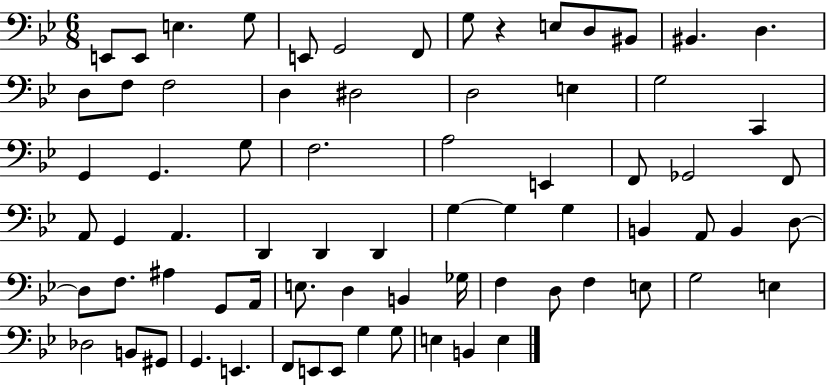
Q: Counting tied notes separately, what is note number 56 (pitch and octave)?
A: F3